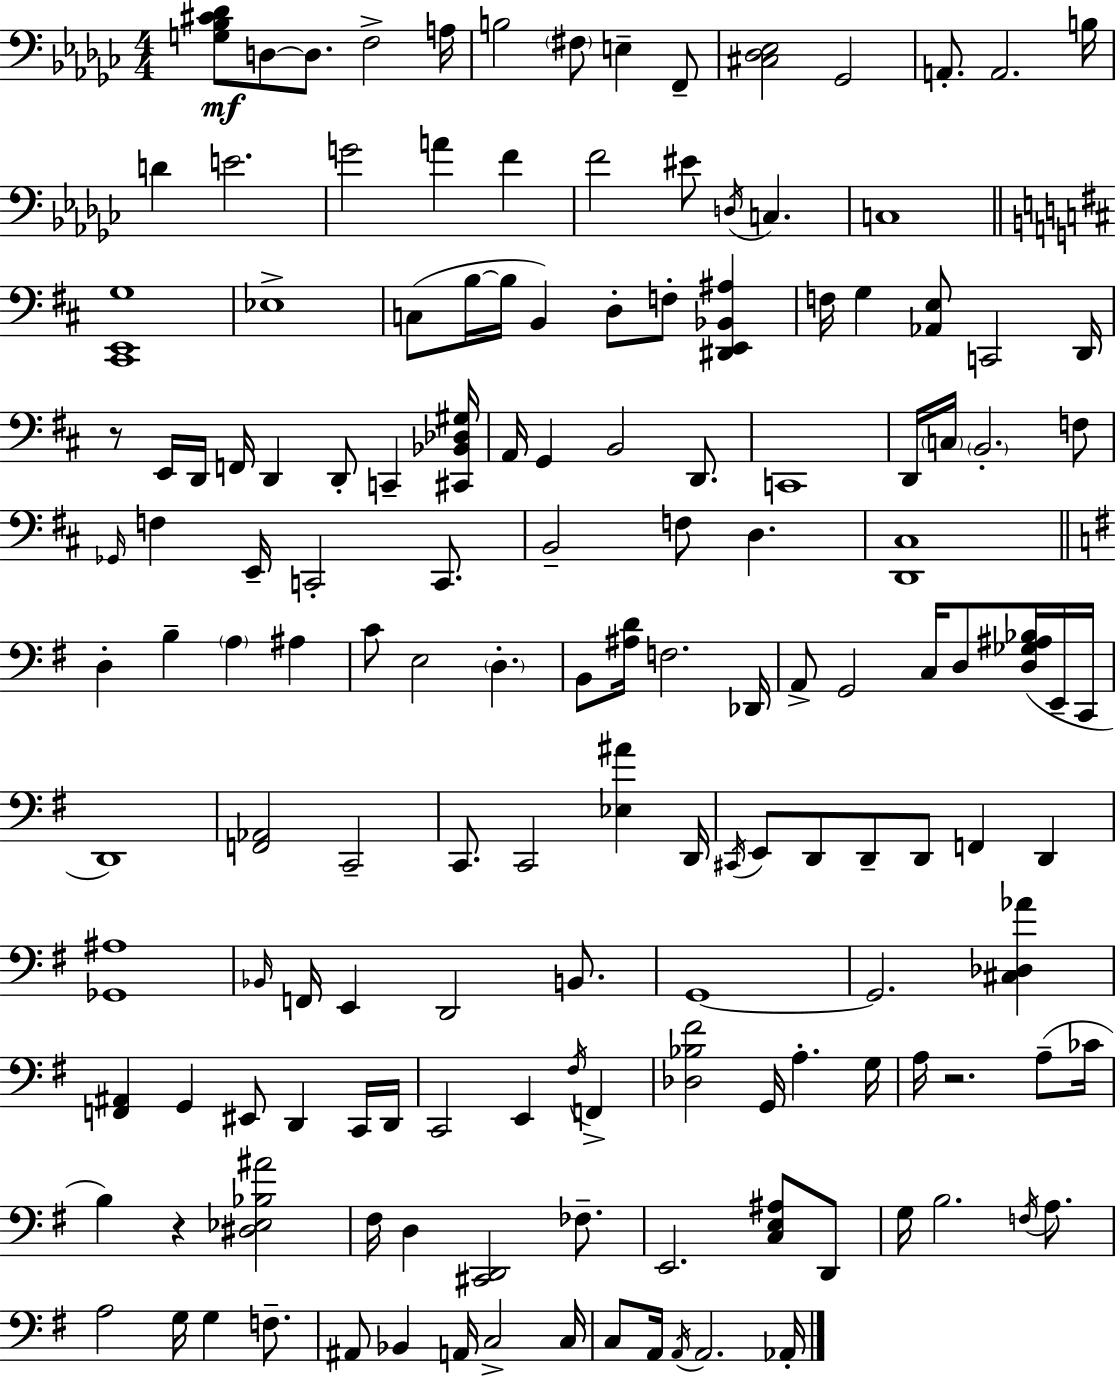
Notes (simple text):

[G3,Bb3,C#4,Db4]/e D3/e D3/e. F3/h A3/s B3/h F#3/e E3/q F2/e [C#3,Db3,Eb3]/h Gb2/h A2/e. A2/h. B3/s D4/q E4/h. G4/h A4/q F4/q F4/h E#4/e {D3/s} C3/q. C3/w [C#2,E2,G3]/w Eb3/w C3/e B3/s B3/s B2/q D3/e F3/e [D#2,E2,Bb2,A#3]/q F3/s G3/q [Ab2,E3]/e C2/h D2/s R/e E2/s D2/s F2/s D2/q D2/e C2/q [C#2,Bb2,Db3,G#3]/s A2/s G2/q B2/h D2/e. C2/w D2/s C3/s B2/h. F3/e {Gb2/s} F3/q E2/s C2/h C2/e. B2/h F3/e D3/q. [D2,C#3]/w D3/q B3/q A3/q A#3/q C4/e E3/h D3/q. B2/e [A#3,D4]/s F3/h. Db2/s A2/e G2/h C3/s D3/e [D3,Gb3,A#3,Bb3]/s E2/s C2/s D2/w [F2,Ab2]/h C2/h C2/e. C2/h [Eb3,A#4]/q D2/s {C#2/s} E2/e D2/e D2/e D2/e F2/q D2/q [Gb2,A#3]/w {Bb2/s} F2/s E2/q D2/h B2/e. G2/w G2/h. [C#3,Db3,Ab4]/q [F2,A#2]/q G2/q E#2/e D2/q C2/s D2/s C2/h E2/q {F#3/s} F2/q [Db3,Bb3,F#4]/h G2/s A3/q. G3/s A3/s R/h. A3/e Cb4/s B3/q R/q [D#3,Eb3,Bb3,A#4]/h F#3/s D3/q [C#2,D2]/h Fb3/e. E2/h. [C3,E3,A#3]/e D2/e G3/s B3/h. {F3/s} A3/e. A3/h G3/s G3/q F3/e. A#2/e Bb2/q A2/s C3/h C3/s C3/e A2/s {A2/s} A2/h. Ab2/s